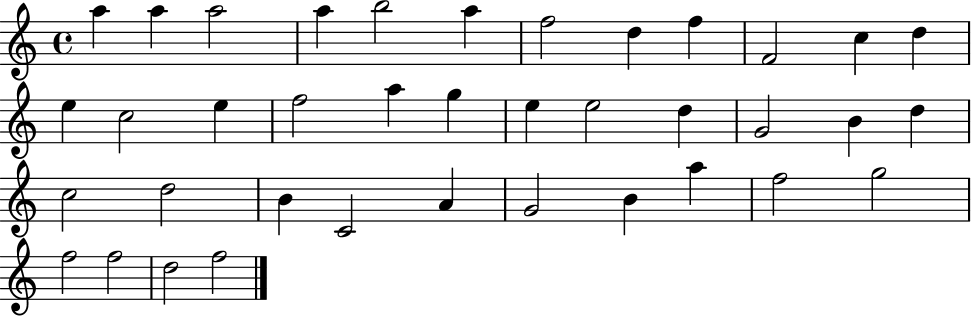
{
  \clef treble
  \time 4/4
  \defaultTimeSignature
  \key c \major
  a''4 a''4 a''2 | a''4 b''2 a''4 | f''2 d''4 f''4 | f'2 c''4 d''4 | \break e''4 c''2 e''4 | f''2 a''4 g''4 | e''4 e''2 d''4 | g'2 b'4 d''4 | \break c''2 d''2 | b'4 c'2 a'4 | g'2 b'4 a''4 | f''2 g''2 | \break f''2 f''2 | d''2 f''2 | \bar "|."
}